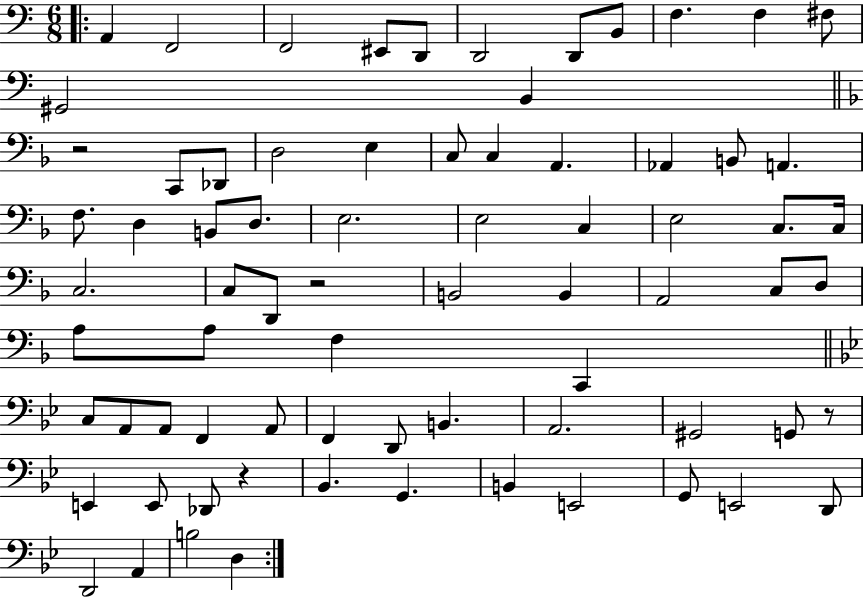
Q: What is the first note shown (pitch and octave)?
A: A2